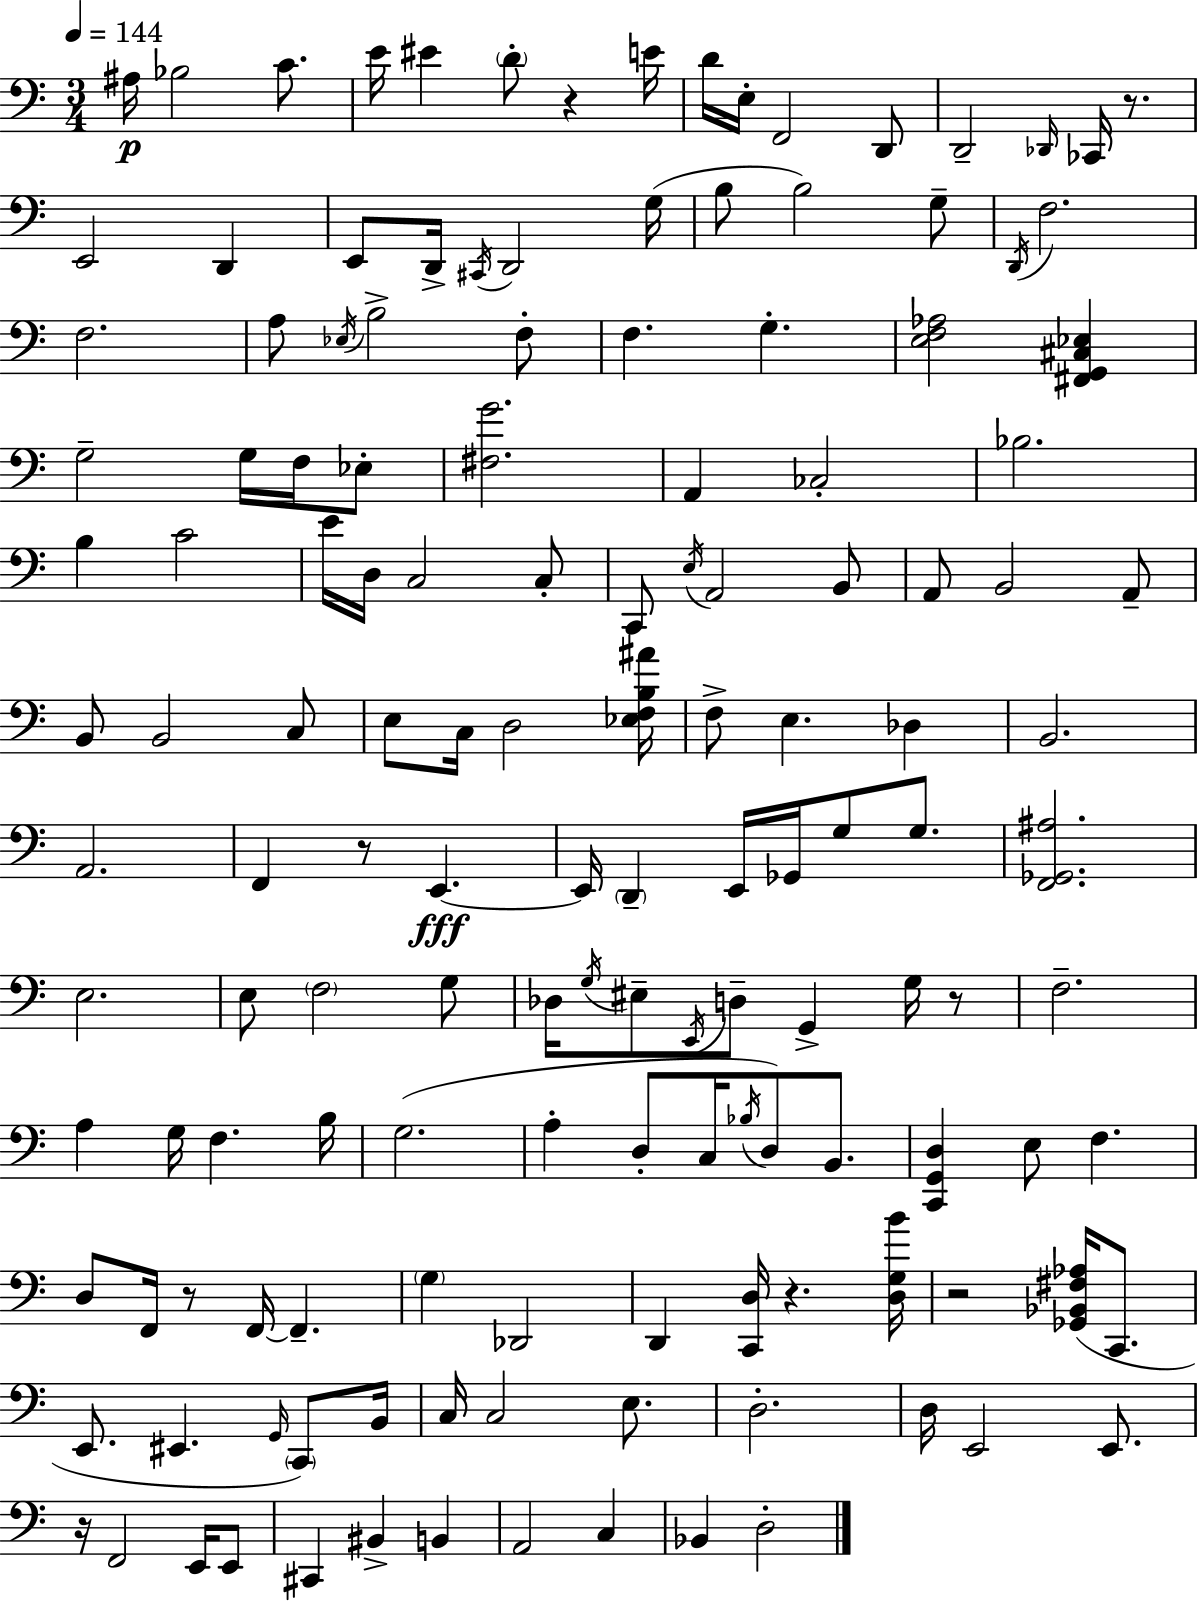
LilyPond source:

{
  \clef bass
  \numericTimeSignature
  \time 3/4
  \key a \minor
  \tempo 4 = 144
  ais16\p bes2 c'8. | e'16 eis'4 \parenthesize d'8-. r4 e'16 | d'16 e16-. f,2 d,8 | d,2-- \grace { des,16 } ces,16 r8. | \break e,2 d,4 | e,8 d,16-> \acciaccatura { cis,16 } d,2 g16( | b8 b2) g8-- | \acciaccatura { d,16 } f2. | \break f2. | a8 \acciaccatura { ees16 } b2-> f8-. | f4. g4.-. | <e f aes>2 <fis, g, cis ees>4 | \break g2-- g16 f16 ees8-. | <fis g'>2. | a,4 ces2-. | bes2. | \break b4 c'2 | e'16 d16 c2 c8-. | c,8 \acciaccatura { e16 } a,2 b,8 | a,8 b,2 a,8-- | \break b,8 b,2 c8 | e8 c16 d2 <ees f b ais'>16 | f8-> e4. des4 | b,2. | \break a,2. | f,4 r8 e,4.~\fff | e,16 \parenthesize d,4-- e,16 ges,16 g8 g8. | <f, ges, ais>2. | \break e2. | e8 \parenthesize f2 g8 | des16 \acciaccatura { g16 } eis8-- \acciaccatura { e,16 } d8-- g,4-> g16 r8 | f2.-- | \break a4 g16 f4. b16 | g2.( | a4-. d8-. c16 \acciaccatura { bes16 }) d8 b,8. | <c, g, d>4 e8 f4. | \break d8 f,16 r8 f,16~ f,4.-- | \parenthesize g4 des,2 | d,4 <c, d>16 r4. <d g b'>16 | r2 <ges, bes, fis aes>16( c,8. | \break e,8. eis,4. \grace { g,16 } \parenthesize c,8) b,16 | c16 c2 e8. | d2.-. | d16 e,2 e,8. | \break r16 f,2 e,16 e,8 | cis,4 bis,4-> b,4 | a,2 c4 | bes,4 d2-. | \break \bar "|."
}